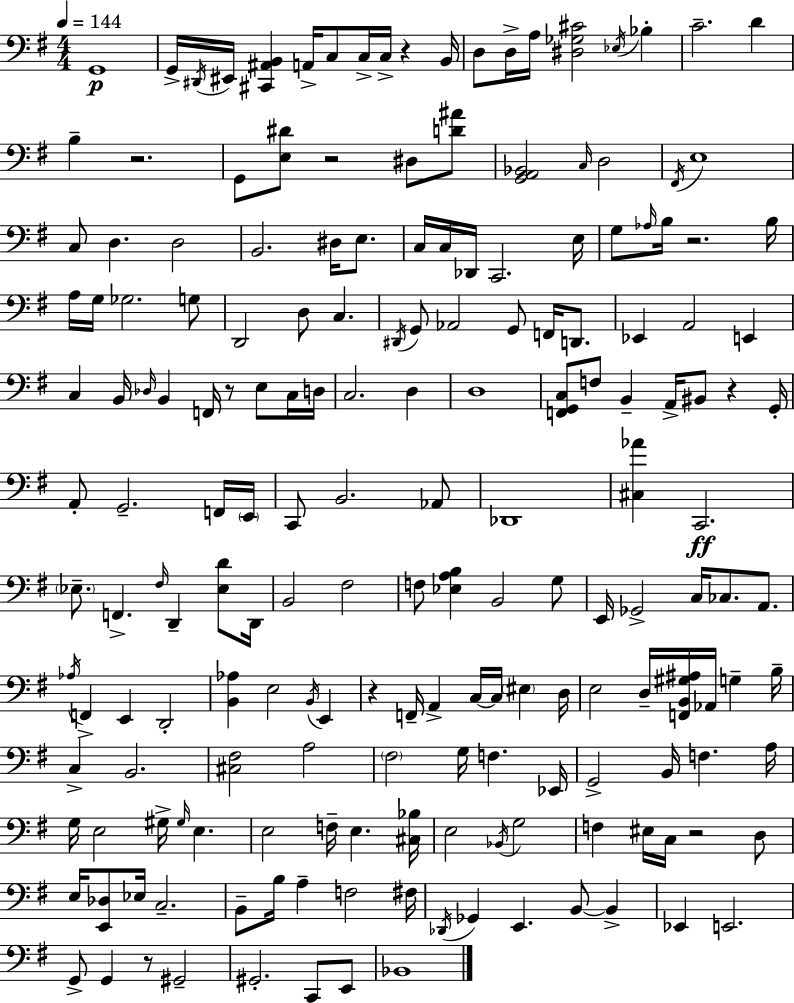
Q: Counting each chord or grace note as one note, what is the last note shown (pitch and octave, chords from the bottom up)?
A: Bb2